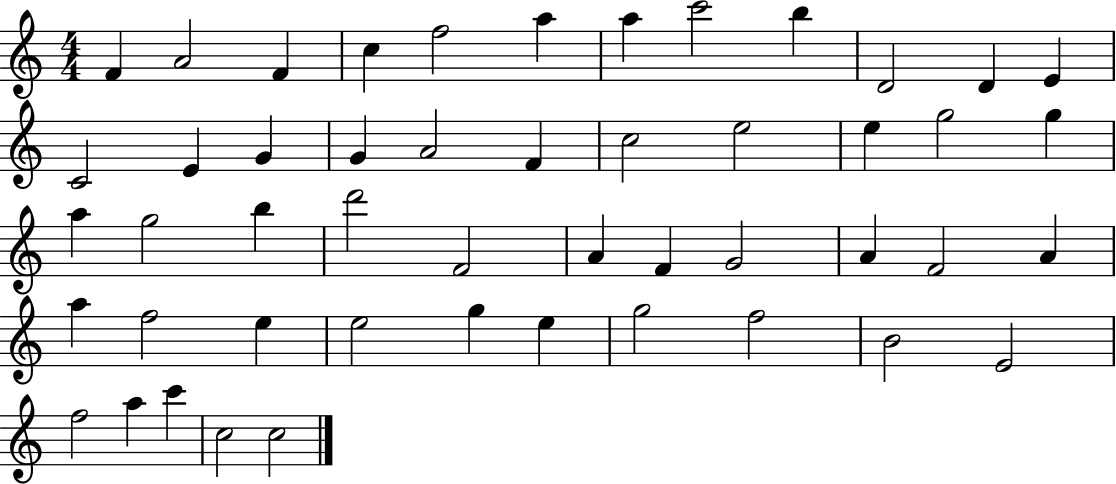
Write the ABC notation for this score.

X:1
T:
M:4/4
L:1/8
K:C
F2 A4 F2 | c2 f4 a2 | a2 c'4 b2 | D4 D2 E2 |
C4 E2 G2 | G2 A4 F2 | c4 e4 | e2 g4 g2 |
a2 g4 b2 | d'4 F4 | A2 F2 G4 | A2 F4 A2 |
a2 f4 e2 | e4 g2 e2 | g4 f4 | B4 E4 |
f4 a2 c'2 | c4 c4 |]